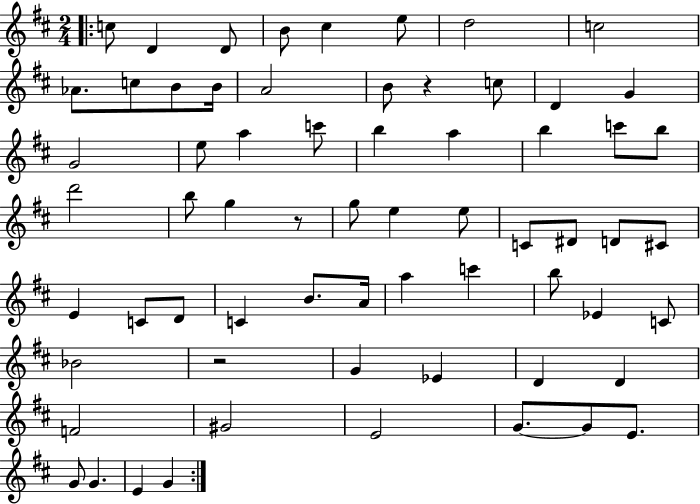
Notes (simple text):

C5/e D4/q D4/e B4/e C#5/q E5/e D5/h C5/h Ab4/e. C5/e B4/e B4/s A4/h B4/e R/q C5/e D4/q G4/q G4/h E5/e A5/q C6/e B5/q A5/q B5/q C6/e B5/e D6/h B5/e G5/q R/e G5/e E5/q E5/e C4/e D#4/e D4/e C#4/e E4/q C4/e D4/e C4/q B4/e. A4/s A5/q C6/q B5/e Eb4/q C4/e Bb4/h R/h G4/q Eb4/q D4/q D4/q F4/h G#4/h E4/h G4/e. G4/e E4/e. G4/e G4/q. E4/q G4/q